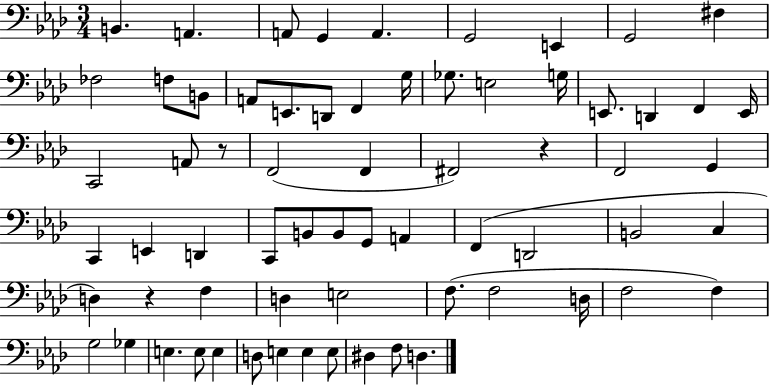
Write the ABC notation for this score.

X:1
T:
M:3/4
L:1/8
K:Ab clef=bass
=B,,3 =A,,3 | =A,, G,,2 =A,,3 | G,,4 =E,,2 | G,,4 ^F,2 |
_F,4 =F, =B,, | =A,, =E,,3/2 =D,, F,,2 G,/2 | _G,3/2 =E,4 =G,/2 | =E,,3/2 =D,,2 F,,2 =E,,/2 |
C,,4 =A,, z | (F,,4 F,,2 | ^F,,4) z2 | F,,4 G,,2 |
C,,2 =E,,2 =D,,2 | C,, =B,, =B,, G,, =A,,2 | (F,,2 =D,,4 | =B,,4 C,2 |
=D,2) z2 F,2 | =D,2 =E,4 | (F,3/2 F,4 =D,/2 | F,4 F,2) |
G,4 _G,2 | =E,3 =E, =E,2 | =D, =E,2 =E,2 =E, | ^D,2 F, =D,3 |]